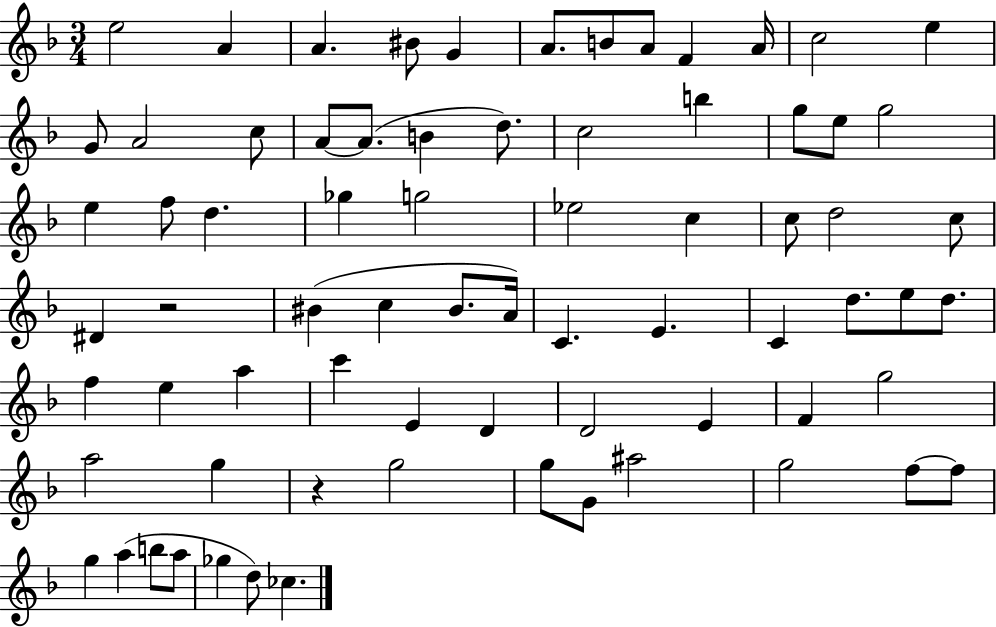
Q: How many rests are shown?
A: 2